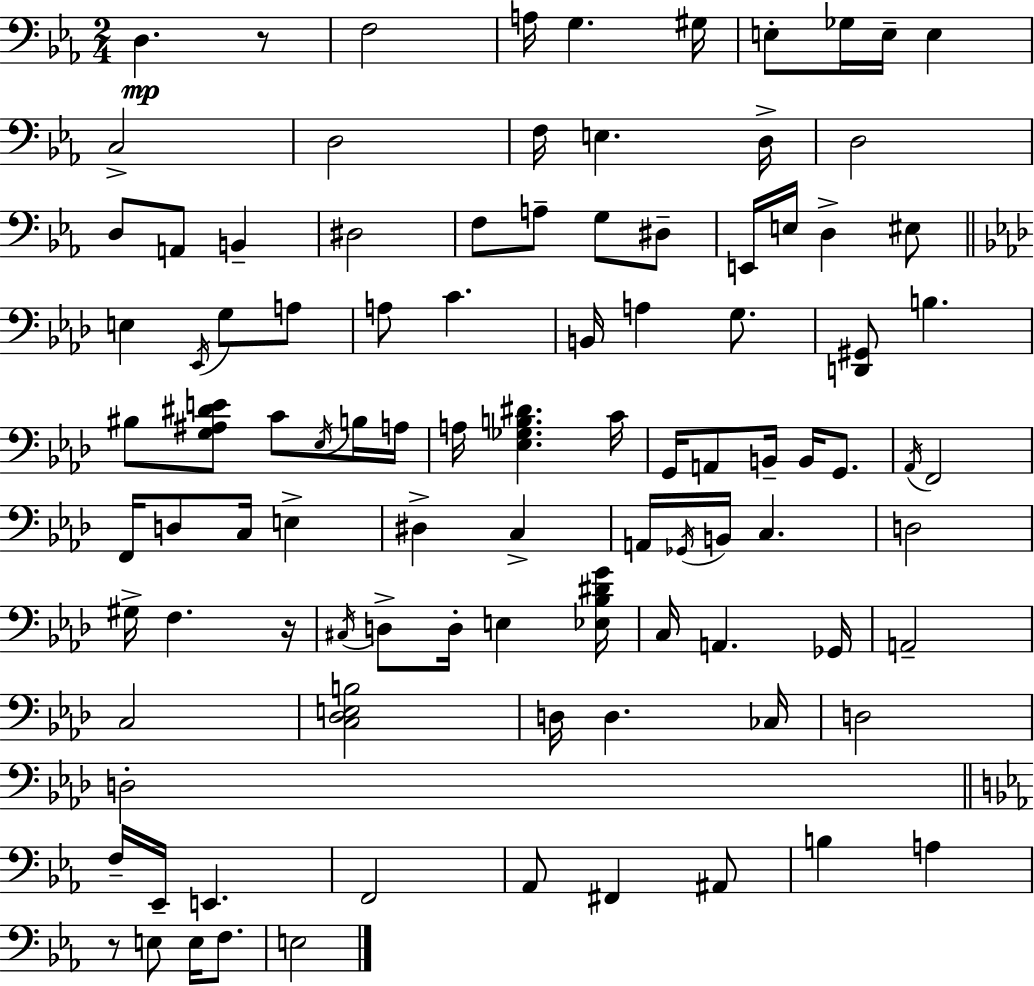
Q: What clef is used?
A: bass